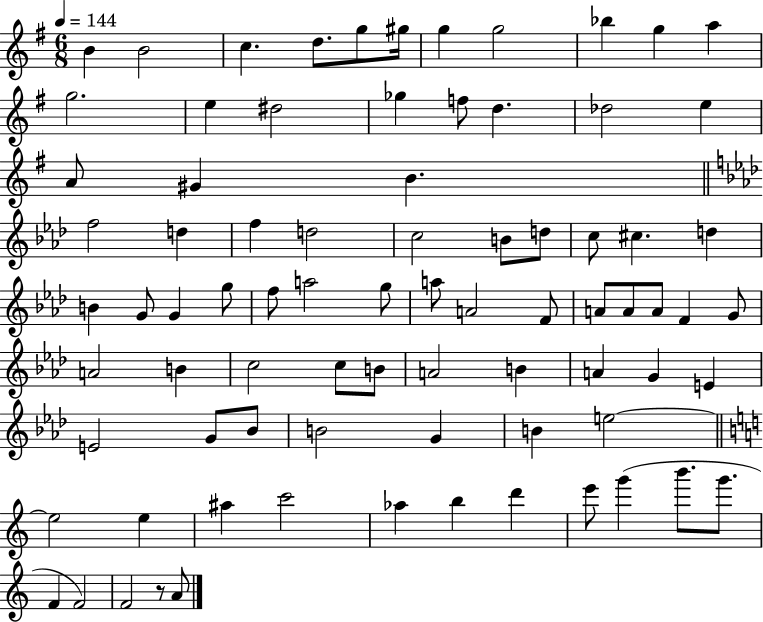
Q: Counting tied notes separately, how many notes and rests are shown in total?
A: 80